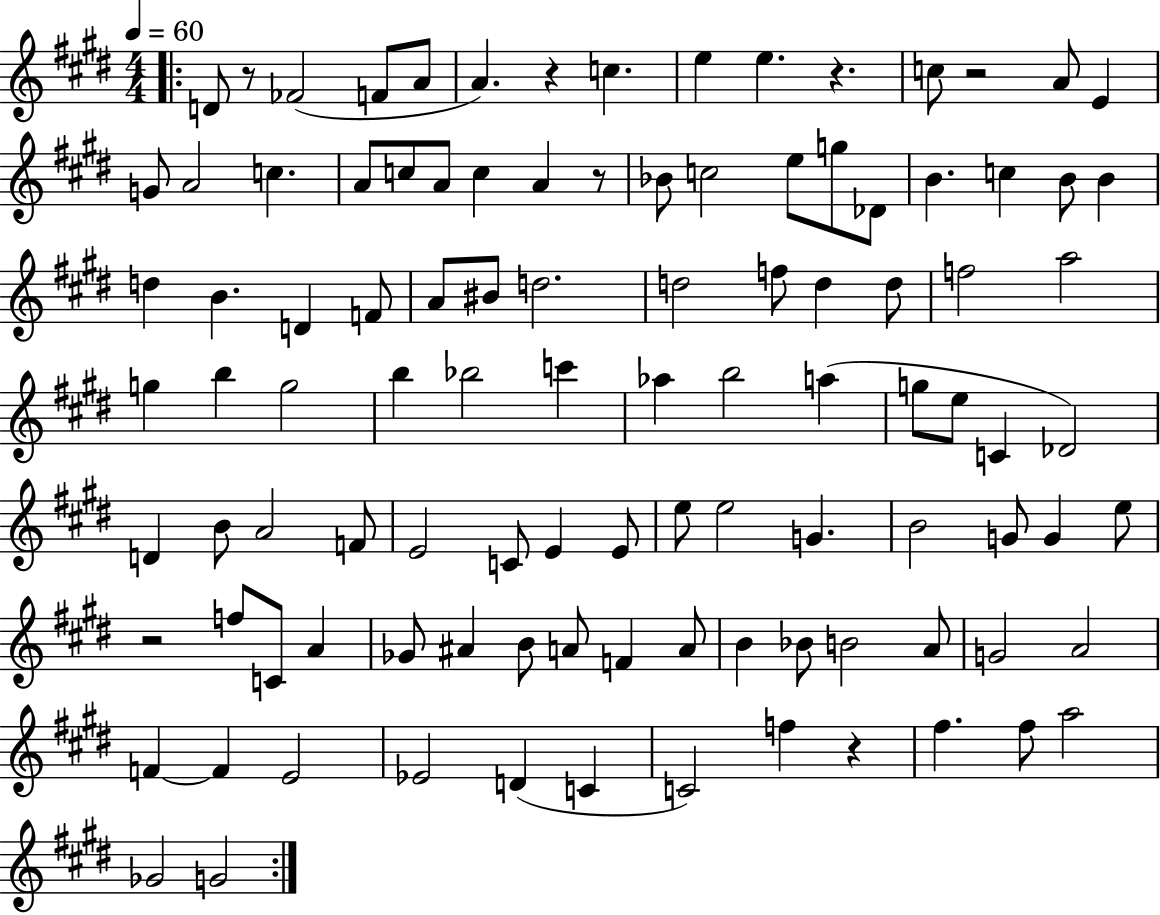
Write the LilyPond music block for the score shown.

{
  \clef treble
  \numericTimeSignature
  \time 4/4
  \key e \major
  \tempo 4 = 60
  \repeat volta 2 { \bar ".|:" d'8 r8 fes'2( f'8 a'8 | a'4.) r4 c''4. | e''4 e''4. r4. | c''8 r2 a'8 e'4 | \break g'8 a'2 c''4. | a'8 c''8 a'8 c''4 a'4 r8 | bes'8 c''2 e''8 g''8 des'8 | b'4. c''4 b'8 b'4 | \break d''4 b'4. d'4 f'8 | a'8 bis'8 d''2. | d''2 f''8 d''4 d''8 | f''2 a''2 | \break g''4 b''4 g''2 | b''4 bes''2 c'''4 | aes''4 b''2 a''4( | g''8 e''8 c'4 des'2) | \break d'4 b'8 a'2 f'8 | e'2 c'8 e'4 e'8 | e''8 e''2 g'4. | b'2 g'8 g'4 e''8 | \break r2 f''8 c'8 a'4 | ges'8 ais'4 b'8 a'8 f'4 a'8 | b'4 bes'8 b'2 a'8 | g'2 a'2 | \break f'4~ f'4 e'2 | ees'2 d'4( c'4 | c'2) f''4 r4 | fis''4. fis''8 a''2 | \break ges'2 g'2 | }
}